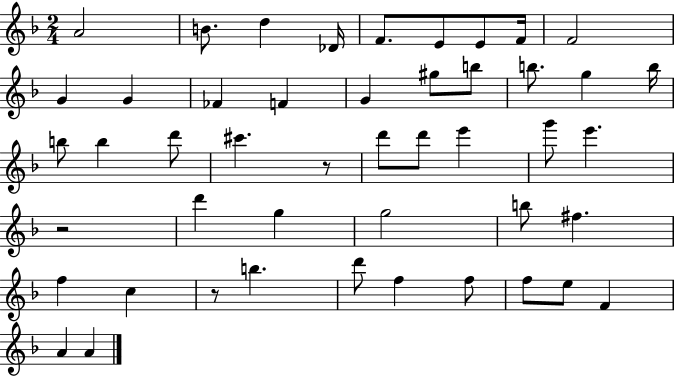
A4/h B4/e. D5/q Db4/s F4/e. E4/e E4/e F4/s F4/h G4/q G4/q Fb4/q F4/q G4/q G#5/e B5/e B5/e. G5/q B5/s B5/e B5/q D6/e C#6/q. R/e D6/e D6/e E6/q G6/e E6/q. R/h D6/q G5/q G5/h B5/e F#5/q. F5/q C5/q R/e B5/q. D6/e F5/q F5/e F5/e E5/e F4/q A4/q A4/q